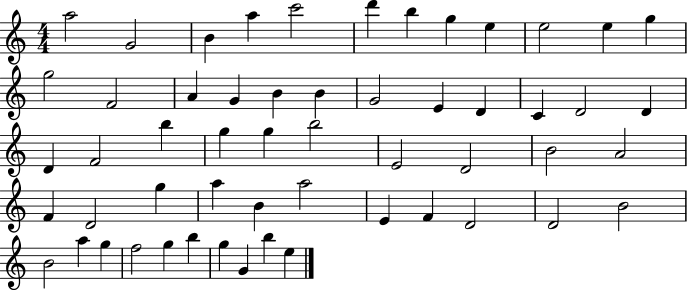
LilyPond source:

{
  \clef treble
  \numericTimeSignature
  \time 4/4
  \key c \major
  a''2 g'2 | b'4 a''4 c'''2 | d'''4 b''4 g''4 e''4 | e''2 e''4 g''4 | \break g''2 f'2 | a'4 g'4 b'4 b'4 | g'2 e'4 d'4 | c'4 d'2 d'4 | \break d'4 f'2 b''4 | g''4 g''4 b''2 | e'2 d'2 | b'2 a'2 | \break f'4 d'2 g''4 | a''4 b'4 a''2 | e'4 f'4 d'2 | d'2 b'2 | \break b'2 a''4 g''4 | f''2 g''4 b''4 | g''4 g'4 b''4 e''4 | \bar "|."
}